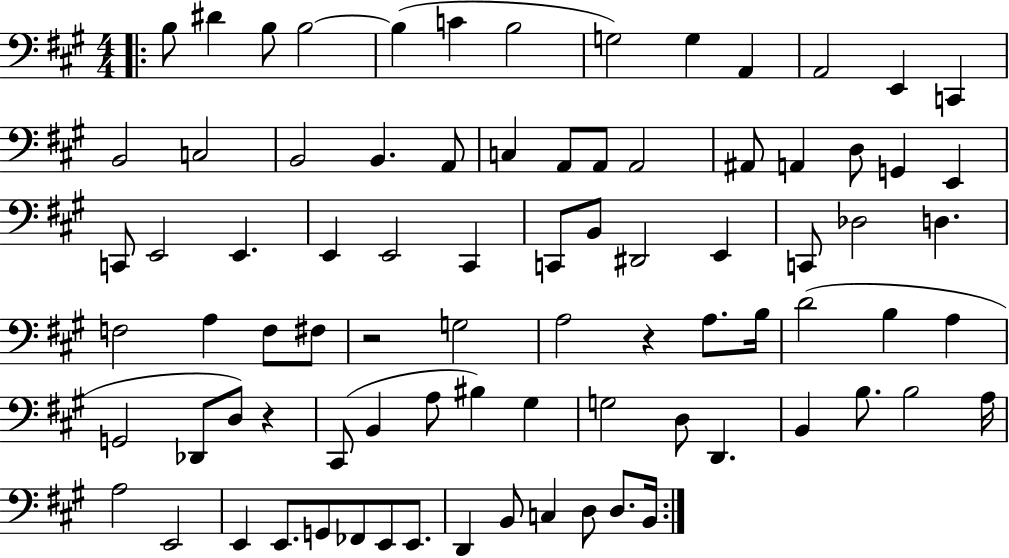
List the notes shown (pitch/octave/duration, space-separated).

B3/e D#4/q B3/e B3/h B3/q C4/q B3/h G3/h G3/q A2/q A2/h E2/q C2/q B2/h C3/h B2/h B2/q. A2/e C3/q A2/e A2/e A2/h A#2/e A2/q D3/e G2/q E2/q C2/e E2/h E2/q. E2/q E2/h C#2/q C2/e B2/e D#2/h E2/q C2/e Db3/h D3/q. F3/h A3/q F3/e F#3/e R/h G3/h A3/h R/q A3/e. B3/s D4/h B3/q A3/q G2/h Db2/e D3/e R/q C#2/e B2/q A3/e B#3/q G#3/q G3/h D3/e D2/q. B2/q B3/e. B3/h A3/s A3/h E2/h E2/q E2/e. G2/e Fb2/e E2/e E2/e. D2/q B2/e C3/q D3/e D3/e. B2/s